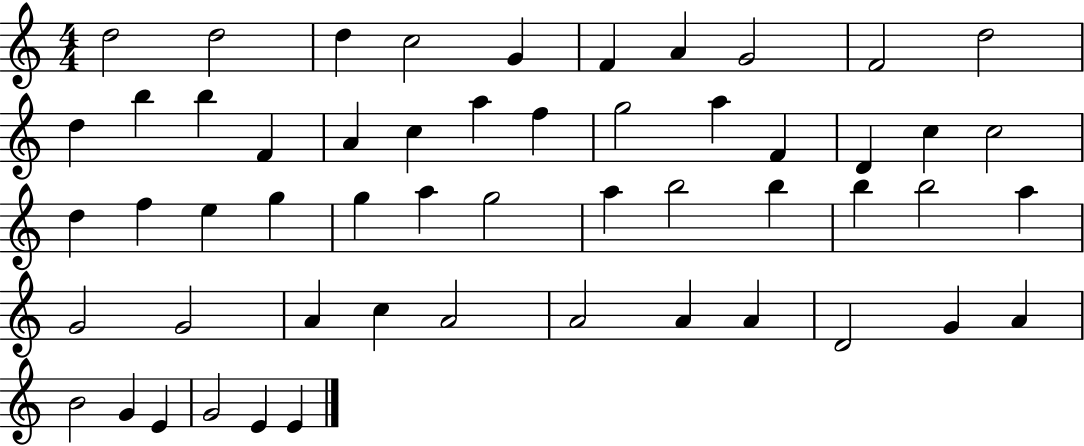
D5/h D5/h D5/q C5/h G4/q F4/q A4/q G4/h F4/h D5/h D5/q B5/q B5/q F4/q A4/q C5/q A5/q F5/q G5/h A5/q F4/q D4/q C5/q C5/h D5/q F5/q E5/q G5/q G5/q A5/q G5/h A5/q B5/h B5/q B5/q B5/h A5/q G4/h G4/h A4/q C5/q A4/h A4/h A4/q A4/q D4/h G4/q A4/q B4/h G4/q E4/q G4/h E4/q E4/q